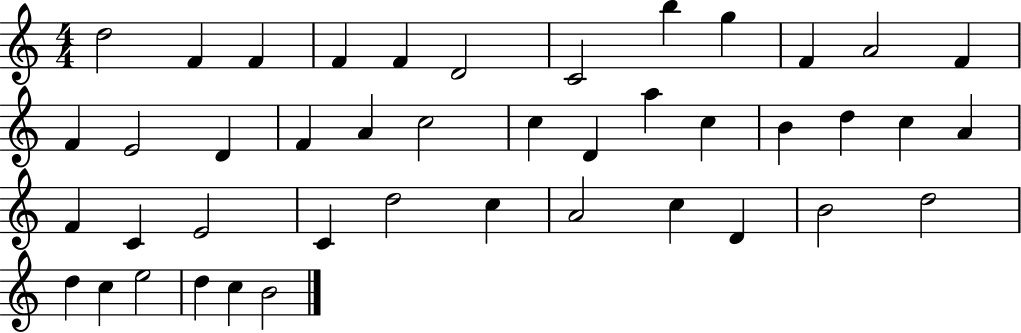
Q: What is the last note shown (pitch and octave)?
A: B4